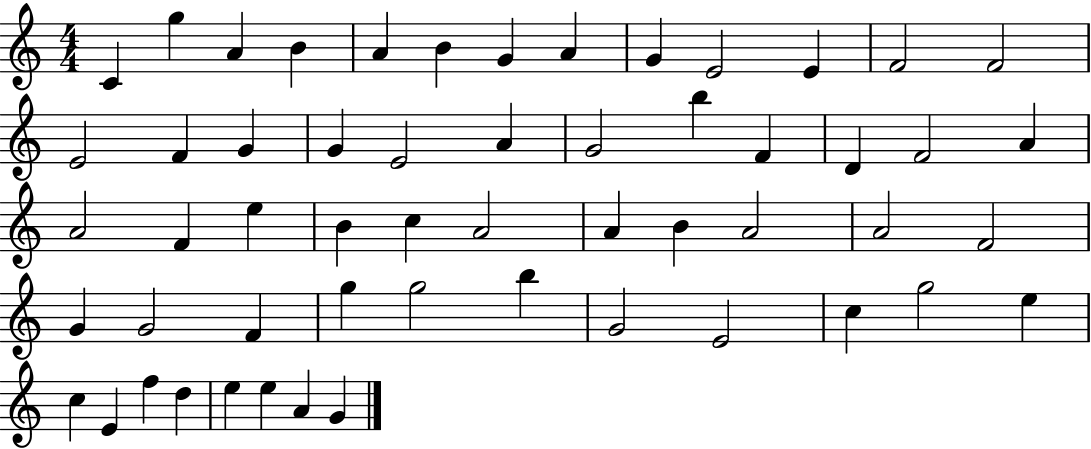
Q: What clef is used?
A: treble